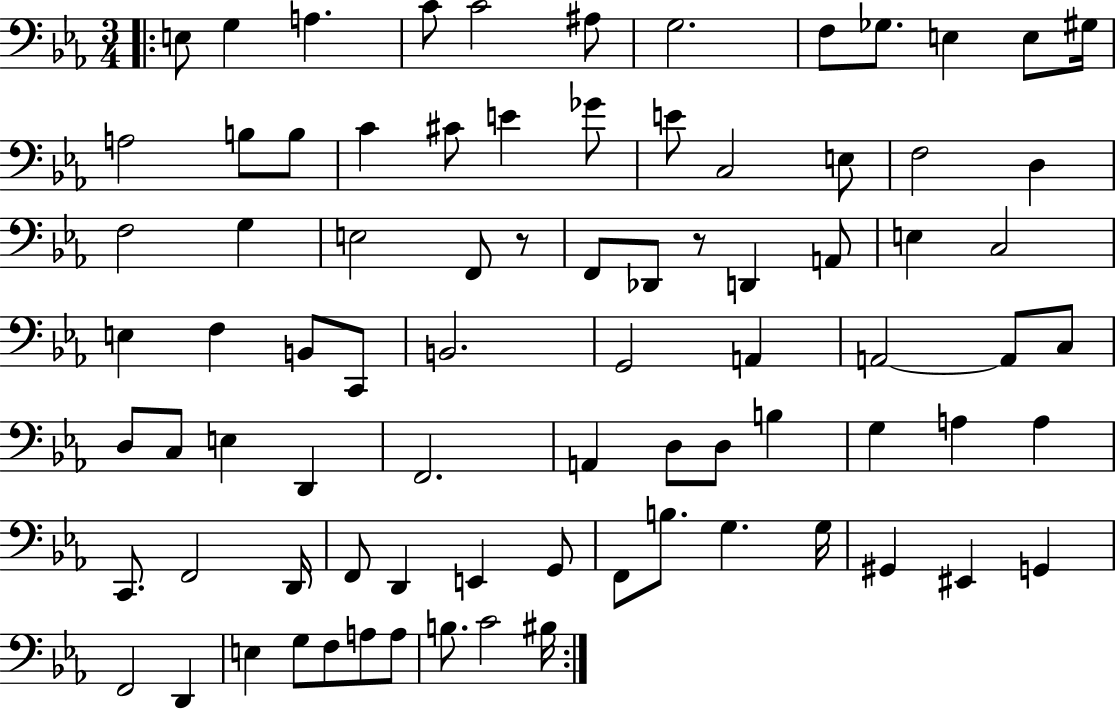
E3/e G3/q A3/q. C4/e C4/h A#3/e G3/h. F3/e Gb3/e. E3/q E3/e G#3/s A3/h B3/e B3/e C4/q C#4/e E4/q Gb4/e E4/e C3/h E3/e F3/h D3/q F3/h G3/q E3/h F2/e R/e F2/e Db2/e R/e D2/q A2/e E3/q C3/h E3/q F3/q B2/e C2/e B2/h. G2/h A2/q A2/h A2/e C3/e D3/e C3/e E3/q D2/q F2/h. A2/q D3/e D3/e B3/q G3/q A3/q A3/q C2/e. F2/h D2/s F2/e D2/q E2/q G2/e F2/e B3/e. G3/q. G3/s G#2/q E#2/q G2/q F2/h D2/q E3/q G3/e F3/e A3/e A3/e B3/e. C4/h B#3/s